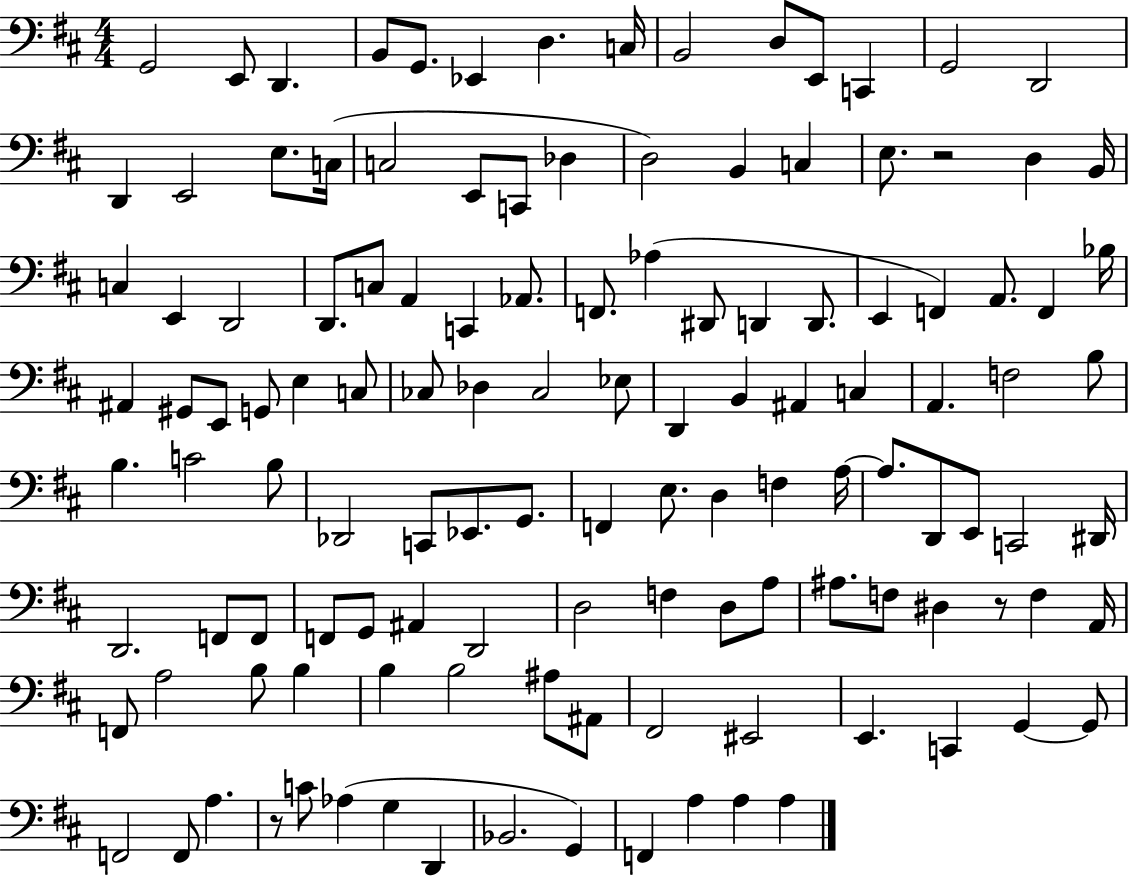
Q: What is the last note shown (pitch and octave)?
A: A3